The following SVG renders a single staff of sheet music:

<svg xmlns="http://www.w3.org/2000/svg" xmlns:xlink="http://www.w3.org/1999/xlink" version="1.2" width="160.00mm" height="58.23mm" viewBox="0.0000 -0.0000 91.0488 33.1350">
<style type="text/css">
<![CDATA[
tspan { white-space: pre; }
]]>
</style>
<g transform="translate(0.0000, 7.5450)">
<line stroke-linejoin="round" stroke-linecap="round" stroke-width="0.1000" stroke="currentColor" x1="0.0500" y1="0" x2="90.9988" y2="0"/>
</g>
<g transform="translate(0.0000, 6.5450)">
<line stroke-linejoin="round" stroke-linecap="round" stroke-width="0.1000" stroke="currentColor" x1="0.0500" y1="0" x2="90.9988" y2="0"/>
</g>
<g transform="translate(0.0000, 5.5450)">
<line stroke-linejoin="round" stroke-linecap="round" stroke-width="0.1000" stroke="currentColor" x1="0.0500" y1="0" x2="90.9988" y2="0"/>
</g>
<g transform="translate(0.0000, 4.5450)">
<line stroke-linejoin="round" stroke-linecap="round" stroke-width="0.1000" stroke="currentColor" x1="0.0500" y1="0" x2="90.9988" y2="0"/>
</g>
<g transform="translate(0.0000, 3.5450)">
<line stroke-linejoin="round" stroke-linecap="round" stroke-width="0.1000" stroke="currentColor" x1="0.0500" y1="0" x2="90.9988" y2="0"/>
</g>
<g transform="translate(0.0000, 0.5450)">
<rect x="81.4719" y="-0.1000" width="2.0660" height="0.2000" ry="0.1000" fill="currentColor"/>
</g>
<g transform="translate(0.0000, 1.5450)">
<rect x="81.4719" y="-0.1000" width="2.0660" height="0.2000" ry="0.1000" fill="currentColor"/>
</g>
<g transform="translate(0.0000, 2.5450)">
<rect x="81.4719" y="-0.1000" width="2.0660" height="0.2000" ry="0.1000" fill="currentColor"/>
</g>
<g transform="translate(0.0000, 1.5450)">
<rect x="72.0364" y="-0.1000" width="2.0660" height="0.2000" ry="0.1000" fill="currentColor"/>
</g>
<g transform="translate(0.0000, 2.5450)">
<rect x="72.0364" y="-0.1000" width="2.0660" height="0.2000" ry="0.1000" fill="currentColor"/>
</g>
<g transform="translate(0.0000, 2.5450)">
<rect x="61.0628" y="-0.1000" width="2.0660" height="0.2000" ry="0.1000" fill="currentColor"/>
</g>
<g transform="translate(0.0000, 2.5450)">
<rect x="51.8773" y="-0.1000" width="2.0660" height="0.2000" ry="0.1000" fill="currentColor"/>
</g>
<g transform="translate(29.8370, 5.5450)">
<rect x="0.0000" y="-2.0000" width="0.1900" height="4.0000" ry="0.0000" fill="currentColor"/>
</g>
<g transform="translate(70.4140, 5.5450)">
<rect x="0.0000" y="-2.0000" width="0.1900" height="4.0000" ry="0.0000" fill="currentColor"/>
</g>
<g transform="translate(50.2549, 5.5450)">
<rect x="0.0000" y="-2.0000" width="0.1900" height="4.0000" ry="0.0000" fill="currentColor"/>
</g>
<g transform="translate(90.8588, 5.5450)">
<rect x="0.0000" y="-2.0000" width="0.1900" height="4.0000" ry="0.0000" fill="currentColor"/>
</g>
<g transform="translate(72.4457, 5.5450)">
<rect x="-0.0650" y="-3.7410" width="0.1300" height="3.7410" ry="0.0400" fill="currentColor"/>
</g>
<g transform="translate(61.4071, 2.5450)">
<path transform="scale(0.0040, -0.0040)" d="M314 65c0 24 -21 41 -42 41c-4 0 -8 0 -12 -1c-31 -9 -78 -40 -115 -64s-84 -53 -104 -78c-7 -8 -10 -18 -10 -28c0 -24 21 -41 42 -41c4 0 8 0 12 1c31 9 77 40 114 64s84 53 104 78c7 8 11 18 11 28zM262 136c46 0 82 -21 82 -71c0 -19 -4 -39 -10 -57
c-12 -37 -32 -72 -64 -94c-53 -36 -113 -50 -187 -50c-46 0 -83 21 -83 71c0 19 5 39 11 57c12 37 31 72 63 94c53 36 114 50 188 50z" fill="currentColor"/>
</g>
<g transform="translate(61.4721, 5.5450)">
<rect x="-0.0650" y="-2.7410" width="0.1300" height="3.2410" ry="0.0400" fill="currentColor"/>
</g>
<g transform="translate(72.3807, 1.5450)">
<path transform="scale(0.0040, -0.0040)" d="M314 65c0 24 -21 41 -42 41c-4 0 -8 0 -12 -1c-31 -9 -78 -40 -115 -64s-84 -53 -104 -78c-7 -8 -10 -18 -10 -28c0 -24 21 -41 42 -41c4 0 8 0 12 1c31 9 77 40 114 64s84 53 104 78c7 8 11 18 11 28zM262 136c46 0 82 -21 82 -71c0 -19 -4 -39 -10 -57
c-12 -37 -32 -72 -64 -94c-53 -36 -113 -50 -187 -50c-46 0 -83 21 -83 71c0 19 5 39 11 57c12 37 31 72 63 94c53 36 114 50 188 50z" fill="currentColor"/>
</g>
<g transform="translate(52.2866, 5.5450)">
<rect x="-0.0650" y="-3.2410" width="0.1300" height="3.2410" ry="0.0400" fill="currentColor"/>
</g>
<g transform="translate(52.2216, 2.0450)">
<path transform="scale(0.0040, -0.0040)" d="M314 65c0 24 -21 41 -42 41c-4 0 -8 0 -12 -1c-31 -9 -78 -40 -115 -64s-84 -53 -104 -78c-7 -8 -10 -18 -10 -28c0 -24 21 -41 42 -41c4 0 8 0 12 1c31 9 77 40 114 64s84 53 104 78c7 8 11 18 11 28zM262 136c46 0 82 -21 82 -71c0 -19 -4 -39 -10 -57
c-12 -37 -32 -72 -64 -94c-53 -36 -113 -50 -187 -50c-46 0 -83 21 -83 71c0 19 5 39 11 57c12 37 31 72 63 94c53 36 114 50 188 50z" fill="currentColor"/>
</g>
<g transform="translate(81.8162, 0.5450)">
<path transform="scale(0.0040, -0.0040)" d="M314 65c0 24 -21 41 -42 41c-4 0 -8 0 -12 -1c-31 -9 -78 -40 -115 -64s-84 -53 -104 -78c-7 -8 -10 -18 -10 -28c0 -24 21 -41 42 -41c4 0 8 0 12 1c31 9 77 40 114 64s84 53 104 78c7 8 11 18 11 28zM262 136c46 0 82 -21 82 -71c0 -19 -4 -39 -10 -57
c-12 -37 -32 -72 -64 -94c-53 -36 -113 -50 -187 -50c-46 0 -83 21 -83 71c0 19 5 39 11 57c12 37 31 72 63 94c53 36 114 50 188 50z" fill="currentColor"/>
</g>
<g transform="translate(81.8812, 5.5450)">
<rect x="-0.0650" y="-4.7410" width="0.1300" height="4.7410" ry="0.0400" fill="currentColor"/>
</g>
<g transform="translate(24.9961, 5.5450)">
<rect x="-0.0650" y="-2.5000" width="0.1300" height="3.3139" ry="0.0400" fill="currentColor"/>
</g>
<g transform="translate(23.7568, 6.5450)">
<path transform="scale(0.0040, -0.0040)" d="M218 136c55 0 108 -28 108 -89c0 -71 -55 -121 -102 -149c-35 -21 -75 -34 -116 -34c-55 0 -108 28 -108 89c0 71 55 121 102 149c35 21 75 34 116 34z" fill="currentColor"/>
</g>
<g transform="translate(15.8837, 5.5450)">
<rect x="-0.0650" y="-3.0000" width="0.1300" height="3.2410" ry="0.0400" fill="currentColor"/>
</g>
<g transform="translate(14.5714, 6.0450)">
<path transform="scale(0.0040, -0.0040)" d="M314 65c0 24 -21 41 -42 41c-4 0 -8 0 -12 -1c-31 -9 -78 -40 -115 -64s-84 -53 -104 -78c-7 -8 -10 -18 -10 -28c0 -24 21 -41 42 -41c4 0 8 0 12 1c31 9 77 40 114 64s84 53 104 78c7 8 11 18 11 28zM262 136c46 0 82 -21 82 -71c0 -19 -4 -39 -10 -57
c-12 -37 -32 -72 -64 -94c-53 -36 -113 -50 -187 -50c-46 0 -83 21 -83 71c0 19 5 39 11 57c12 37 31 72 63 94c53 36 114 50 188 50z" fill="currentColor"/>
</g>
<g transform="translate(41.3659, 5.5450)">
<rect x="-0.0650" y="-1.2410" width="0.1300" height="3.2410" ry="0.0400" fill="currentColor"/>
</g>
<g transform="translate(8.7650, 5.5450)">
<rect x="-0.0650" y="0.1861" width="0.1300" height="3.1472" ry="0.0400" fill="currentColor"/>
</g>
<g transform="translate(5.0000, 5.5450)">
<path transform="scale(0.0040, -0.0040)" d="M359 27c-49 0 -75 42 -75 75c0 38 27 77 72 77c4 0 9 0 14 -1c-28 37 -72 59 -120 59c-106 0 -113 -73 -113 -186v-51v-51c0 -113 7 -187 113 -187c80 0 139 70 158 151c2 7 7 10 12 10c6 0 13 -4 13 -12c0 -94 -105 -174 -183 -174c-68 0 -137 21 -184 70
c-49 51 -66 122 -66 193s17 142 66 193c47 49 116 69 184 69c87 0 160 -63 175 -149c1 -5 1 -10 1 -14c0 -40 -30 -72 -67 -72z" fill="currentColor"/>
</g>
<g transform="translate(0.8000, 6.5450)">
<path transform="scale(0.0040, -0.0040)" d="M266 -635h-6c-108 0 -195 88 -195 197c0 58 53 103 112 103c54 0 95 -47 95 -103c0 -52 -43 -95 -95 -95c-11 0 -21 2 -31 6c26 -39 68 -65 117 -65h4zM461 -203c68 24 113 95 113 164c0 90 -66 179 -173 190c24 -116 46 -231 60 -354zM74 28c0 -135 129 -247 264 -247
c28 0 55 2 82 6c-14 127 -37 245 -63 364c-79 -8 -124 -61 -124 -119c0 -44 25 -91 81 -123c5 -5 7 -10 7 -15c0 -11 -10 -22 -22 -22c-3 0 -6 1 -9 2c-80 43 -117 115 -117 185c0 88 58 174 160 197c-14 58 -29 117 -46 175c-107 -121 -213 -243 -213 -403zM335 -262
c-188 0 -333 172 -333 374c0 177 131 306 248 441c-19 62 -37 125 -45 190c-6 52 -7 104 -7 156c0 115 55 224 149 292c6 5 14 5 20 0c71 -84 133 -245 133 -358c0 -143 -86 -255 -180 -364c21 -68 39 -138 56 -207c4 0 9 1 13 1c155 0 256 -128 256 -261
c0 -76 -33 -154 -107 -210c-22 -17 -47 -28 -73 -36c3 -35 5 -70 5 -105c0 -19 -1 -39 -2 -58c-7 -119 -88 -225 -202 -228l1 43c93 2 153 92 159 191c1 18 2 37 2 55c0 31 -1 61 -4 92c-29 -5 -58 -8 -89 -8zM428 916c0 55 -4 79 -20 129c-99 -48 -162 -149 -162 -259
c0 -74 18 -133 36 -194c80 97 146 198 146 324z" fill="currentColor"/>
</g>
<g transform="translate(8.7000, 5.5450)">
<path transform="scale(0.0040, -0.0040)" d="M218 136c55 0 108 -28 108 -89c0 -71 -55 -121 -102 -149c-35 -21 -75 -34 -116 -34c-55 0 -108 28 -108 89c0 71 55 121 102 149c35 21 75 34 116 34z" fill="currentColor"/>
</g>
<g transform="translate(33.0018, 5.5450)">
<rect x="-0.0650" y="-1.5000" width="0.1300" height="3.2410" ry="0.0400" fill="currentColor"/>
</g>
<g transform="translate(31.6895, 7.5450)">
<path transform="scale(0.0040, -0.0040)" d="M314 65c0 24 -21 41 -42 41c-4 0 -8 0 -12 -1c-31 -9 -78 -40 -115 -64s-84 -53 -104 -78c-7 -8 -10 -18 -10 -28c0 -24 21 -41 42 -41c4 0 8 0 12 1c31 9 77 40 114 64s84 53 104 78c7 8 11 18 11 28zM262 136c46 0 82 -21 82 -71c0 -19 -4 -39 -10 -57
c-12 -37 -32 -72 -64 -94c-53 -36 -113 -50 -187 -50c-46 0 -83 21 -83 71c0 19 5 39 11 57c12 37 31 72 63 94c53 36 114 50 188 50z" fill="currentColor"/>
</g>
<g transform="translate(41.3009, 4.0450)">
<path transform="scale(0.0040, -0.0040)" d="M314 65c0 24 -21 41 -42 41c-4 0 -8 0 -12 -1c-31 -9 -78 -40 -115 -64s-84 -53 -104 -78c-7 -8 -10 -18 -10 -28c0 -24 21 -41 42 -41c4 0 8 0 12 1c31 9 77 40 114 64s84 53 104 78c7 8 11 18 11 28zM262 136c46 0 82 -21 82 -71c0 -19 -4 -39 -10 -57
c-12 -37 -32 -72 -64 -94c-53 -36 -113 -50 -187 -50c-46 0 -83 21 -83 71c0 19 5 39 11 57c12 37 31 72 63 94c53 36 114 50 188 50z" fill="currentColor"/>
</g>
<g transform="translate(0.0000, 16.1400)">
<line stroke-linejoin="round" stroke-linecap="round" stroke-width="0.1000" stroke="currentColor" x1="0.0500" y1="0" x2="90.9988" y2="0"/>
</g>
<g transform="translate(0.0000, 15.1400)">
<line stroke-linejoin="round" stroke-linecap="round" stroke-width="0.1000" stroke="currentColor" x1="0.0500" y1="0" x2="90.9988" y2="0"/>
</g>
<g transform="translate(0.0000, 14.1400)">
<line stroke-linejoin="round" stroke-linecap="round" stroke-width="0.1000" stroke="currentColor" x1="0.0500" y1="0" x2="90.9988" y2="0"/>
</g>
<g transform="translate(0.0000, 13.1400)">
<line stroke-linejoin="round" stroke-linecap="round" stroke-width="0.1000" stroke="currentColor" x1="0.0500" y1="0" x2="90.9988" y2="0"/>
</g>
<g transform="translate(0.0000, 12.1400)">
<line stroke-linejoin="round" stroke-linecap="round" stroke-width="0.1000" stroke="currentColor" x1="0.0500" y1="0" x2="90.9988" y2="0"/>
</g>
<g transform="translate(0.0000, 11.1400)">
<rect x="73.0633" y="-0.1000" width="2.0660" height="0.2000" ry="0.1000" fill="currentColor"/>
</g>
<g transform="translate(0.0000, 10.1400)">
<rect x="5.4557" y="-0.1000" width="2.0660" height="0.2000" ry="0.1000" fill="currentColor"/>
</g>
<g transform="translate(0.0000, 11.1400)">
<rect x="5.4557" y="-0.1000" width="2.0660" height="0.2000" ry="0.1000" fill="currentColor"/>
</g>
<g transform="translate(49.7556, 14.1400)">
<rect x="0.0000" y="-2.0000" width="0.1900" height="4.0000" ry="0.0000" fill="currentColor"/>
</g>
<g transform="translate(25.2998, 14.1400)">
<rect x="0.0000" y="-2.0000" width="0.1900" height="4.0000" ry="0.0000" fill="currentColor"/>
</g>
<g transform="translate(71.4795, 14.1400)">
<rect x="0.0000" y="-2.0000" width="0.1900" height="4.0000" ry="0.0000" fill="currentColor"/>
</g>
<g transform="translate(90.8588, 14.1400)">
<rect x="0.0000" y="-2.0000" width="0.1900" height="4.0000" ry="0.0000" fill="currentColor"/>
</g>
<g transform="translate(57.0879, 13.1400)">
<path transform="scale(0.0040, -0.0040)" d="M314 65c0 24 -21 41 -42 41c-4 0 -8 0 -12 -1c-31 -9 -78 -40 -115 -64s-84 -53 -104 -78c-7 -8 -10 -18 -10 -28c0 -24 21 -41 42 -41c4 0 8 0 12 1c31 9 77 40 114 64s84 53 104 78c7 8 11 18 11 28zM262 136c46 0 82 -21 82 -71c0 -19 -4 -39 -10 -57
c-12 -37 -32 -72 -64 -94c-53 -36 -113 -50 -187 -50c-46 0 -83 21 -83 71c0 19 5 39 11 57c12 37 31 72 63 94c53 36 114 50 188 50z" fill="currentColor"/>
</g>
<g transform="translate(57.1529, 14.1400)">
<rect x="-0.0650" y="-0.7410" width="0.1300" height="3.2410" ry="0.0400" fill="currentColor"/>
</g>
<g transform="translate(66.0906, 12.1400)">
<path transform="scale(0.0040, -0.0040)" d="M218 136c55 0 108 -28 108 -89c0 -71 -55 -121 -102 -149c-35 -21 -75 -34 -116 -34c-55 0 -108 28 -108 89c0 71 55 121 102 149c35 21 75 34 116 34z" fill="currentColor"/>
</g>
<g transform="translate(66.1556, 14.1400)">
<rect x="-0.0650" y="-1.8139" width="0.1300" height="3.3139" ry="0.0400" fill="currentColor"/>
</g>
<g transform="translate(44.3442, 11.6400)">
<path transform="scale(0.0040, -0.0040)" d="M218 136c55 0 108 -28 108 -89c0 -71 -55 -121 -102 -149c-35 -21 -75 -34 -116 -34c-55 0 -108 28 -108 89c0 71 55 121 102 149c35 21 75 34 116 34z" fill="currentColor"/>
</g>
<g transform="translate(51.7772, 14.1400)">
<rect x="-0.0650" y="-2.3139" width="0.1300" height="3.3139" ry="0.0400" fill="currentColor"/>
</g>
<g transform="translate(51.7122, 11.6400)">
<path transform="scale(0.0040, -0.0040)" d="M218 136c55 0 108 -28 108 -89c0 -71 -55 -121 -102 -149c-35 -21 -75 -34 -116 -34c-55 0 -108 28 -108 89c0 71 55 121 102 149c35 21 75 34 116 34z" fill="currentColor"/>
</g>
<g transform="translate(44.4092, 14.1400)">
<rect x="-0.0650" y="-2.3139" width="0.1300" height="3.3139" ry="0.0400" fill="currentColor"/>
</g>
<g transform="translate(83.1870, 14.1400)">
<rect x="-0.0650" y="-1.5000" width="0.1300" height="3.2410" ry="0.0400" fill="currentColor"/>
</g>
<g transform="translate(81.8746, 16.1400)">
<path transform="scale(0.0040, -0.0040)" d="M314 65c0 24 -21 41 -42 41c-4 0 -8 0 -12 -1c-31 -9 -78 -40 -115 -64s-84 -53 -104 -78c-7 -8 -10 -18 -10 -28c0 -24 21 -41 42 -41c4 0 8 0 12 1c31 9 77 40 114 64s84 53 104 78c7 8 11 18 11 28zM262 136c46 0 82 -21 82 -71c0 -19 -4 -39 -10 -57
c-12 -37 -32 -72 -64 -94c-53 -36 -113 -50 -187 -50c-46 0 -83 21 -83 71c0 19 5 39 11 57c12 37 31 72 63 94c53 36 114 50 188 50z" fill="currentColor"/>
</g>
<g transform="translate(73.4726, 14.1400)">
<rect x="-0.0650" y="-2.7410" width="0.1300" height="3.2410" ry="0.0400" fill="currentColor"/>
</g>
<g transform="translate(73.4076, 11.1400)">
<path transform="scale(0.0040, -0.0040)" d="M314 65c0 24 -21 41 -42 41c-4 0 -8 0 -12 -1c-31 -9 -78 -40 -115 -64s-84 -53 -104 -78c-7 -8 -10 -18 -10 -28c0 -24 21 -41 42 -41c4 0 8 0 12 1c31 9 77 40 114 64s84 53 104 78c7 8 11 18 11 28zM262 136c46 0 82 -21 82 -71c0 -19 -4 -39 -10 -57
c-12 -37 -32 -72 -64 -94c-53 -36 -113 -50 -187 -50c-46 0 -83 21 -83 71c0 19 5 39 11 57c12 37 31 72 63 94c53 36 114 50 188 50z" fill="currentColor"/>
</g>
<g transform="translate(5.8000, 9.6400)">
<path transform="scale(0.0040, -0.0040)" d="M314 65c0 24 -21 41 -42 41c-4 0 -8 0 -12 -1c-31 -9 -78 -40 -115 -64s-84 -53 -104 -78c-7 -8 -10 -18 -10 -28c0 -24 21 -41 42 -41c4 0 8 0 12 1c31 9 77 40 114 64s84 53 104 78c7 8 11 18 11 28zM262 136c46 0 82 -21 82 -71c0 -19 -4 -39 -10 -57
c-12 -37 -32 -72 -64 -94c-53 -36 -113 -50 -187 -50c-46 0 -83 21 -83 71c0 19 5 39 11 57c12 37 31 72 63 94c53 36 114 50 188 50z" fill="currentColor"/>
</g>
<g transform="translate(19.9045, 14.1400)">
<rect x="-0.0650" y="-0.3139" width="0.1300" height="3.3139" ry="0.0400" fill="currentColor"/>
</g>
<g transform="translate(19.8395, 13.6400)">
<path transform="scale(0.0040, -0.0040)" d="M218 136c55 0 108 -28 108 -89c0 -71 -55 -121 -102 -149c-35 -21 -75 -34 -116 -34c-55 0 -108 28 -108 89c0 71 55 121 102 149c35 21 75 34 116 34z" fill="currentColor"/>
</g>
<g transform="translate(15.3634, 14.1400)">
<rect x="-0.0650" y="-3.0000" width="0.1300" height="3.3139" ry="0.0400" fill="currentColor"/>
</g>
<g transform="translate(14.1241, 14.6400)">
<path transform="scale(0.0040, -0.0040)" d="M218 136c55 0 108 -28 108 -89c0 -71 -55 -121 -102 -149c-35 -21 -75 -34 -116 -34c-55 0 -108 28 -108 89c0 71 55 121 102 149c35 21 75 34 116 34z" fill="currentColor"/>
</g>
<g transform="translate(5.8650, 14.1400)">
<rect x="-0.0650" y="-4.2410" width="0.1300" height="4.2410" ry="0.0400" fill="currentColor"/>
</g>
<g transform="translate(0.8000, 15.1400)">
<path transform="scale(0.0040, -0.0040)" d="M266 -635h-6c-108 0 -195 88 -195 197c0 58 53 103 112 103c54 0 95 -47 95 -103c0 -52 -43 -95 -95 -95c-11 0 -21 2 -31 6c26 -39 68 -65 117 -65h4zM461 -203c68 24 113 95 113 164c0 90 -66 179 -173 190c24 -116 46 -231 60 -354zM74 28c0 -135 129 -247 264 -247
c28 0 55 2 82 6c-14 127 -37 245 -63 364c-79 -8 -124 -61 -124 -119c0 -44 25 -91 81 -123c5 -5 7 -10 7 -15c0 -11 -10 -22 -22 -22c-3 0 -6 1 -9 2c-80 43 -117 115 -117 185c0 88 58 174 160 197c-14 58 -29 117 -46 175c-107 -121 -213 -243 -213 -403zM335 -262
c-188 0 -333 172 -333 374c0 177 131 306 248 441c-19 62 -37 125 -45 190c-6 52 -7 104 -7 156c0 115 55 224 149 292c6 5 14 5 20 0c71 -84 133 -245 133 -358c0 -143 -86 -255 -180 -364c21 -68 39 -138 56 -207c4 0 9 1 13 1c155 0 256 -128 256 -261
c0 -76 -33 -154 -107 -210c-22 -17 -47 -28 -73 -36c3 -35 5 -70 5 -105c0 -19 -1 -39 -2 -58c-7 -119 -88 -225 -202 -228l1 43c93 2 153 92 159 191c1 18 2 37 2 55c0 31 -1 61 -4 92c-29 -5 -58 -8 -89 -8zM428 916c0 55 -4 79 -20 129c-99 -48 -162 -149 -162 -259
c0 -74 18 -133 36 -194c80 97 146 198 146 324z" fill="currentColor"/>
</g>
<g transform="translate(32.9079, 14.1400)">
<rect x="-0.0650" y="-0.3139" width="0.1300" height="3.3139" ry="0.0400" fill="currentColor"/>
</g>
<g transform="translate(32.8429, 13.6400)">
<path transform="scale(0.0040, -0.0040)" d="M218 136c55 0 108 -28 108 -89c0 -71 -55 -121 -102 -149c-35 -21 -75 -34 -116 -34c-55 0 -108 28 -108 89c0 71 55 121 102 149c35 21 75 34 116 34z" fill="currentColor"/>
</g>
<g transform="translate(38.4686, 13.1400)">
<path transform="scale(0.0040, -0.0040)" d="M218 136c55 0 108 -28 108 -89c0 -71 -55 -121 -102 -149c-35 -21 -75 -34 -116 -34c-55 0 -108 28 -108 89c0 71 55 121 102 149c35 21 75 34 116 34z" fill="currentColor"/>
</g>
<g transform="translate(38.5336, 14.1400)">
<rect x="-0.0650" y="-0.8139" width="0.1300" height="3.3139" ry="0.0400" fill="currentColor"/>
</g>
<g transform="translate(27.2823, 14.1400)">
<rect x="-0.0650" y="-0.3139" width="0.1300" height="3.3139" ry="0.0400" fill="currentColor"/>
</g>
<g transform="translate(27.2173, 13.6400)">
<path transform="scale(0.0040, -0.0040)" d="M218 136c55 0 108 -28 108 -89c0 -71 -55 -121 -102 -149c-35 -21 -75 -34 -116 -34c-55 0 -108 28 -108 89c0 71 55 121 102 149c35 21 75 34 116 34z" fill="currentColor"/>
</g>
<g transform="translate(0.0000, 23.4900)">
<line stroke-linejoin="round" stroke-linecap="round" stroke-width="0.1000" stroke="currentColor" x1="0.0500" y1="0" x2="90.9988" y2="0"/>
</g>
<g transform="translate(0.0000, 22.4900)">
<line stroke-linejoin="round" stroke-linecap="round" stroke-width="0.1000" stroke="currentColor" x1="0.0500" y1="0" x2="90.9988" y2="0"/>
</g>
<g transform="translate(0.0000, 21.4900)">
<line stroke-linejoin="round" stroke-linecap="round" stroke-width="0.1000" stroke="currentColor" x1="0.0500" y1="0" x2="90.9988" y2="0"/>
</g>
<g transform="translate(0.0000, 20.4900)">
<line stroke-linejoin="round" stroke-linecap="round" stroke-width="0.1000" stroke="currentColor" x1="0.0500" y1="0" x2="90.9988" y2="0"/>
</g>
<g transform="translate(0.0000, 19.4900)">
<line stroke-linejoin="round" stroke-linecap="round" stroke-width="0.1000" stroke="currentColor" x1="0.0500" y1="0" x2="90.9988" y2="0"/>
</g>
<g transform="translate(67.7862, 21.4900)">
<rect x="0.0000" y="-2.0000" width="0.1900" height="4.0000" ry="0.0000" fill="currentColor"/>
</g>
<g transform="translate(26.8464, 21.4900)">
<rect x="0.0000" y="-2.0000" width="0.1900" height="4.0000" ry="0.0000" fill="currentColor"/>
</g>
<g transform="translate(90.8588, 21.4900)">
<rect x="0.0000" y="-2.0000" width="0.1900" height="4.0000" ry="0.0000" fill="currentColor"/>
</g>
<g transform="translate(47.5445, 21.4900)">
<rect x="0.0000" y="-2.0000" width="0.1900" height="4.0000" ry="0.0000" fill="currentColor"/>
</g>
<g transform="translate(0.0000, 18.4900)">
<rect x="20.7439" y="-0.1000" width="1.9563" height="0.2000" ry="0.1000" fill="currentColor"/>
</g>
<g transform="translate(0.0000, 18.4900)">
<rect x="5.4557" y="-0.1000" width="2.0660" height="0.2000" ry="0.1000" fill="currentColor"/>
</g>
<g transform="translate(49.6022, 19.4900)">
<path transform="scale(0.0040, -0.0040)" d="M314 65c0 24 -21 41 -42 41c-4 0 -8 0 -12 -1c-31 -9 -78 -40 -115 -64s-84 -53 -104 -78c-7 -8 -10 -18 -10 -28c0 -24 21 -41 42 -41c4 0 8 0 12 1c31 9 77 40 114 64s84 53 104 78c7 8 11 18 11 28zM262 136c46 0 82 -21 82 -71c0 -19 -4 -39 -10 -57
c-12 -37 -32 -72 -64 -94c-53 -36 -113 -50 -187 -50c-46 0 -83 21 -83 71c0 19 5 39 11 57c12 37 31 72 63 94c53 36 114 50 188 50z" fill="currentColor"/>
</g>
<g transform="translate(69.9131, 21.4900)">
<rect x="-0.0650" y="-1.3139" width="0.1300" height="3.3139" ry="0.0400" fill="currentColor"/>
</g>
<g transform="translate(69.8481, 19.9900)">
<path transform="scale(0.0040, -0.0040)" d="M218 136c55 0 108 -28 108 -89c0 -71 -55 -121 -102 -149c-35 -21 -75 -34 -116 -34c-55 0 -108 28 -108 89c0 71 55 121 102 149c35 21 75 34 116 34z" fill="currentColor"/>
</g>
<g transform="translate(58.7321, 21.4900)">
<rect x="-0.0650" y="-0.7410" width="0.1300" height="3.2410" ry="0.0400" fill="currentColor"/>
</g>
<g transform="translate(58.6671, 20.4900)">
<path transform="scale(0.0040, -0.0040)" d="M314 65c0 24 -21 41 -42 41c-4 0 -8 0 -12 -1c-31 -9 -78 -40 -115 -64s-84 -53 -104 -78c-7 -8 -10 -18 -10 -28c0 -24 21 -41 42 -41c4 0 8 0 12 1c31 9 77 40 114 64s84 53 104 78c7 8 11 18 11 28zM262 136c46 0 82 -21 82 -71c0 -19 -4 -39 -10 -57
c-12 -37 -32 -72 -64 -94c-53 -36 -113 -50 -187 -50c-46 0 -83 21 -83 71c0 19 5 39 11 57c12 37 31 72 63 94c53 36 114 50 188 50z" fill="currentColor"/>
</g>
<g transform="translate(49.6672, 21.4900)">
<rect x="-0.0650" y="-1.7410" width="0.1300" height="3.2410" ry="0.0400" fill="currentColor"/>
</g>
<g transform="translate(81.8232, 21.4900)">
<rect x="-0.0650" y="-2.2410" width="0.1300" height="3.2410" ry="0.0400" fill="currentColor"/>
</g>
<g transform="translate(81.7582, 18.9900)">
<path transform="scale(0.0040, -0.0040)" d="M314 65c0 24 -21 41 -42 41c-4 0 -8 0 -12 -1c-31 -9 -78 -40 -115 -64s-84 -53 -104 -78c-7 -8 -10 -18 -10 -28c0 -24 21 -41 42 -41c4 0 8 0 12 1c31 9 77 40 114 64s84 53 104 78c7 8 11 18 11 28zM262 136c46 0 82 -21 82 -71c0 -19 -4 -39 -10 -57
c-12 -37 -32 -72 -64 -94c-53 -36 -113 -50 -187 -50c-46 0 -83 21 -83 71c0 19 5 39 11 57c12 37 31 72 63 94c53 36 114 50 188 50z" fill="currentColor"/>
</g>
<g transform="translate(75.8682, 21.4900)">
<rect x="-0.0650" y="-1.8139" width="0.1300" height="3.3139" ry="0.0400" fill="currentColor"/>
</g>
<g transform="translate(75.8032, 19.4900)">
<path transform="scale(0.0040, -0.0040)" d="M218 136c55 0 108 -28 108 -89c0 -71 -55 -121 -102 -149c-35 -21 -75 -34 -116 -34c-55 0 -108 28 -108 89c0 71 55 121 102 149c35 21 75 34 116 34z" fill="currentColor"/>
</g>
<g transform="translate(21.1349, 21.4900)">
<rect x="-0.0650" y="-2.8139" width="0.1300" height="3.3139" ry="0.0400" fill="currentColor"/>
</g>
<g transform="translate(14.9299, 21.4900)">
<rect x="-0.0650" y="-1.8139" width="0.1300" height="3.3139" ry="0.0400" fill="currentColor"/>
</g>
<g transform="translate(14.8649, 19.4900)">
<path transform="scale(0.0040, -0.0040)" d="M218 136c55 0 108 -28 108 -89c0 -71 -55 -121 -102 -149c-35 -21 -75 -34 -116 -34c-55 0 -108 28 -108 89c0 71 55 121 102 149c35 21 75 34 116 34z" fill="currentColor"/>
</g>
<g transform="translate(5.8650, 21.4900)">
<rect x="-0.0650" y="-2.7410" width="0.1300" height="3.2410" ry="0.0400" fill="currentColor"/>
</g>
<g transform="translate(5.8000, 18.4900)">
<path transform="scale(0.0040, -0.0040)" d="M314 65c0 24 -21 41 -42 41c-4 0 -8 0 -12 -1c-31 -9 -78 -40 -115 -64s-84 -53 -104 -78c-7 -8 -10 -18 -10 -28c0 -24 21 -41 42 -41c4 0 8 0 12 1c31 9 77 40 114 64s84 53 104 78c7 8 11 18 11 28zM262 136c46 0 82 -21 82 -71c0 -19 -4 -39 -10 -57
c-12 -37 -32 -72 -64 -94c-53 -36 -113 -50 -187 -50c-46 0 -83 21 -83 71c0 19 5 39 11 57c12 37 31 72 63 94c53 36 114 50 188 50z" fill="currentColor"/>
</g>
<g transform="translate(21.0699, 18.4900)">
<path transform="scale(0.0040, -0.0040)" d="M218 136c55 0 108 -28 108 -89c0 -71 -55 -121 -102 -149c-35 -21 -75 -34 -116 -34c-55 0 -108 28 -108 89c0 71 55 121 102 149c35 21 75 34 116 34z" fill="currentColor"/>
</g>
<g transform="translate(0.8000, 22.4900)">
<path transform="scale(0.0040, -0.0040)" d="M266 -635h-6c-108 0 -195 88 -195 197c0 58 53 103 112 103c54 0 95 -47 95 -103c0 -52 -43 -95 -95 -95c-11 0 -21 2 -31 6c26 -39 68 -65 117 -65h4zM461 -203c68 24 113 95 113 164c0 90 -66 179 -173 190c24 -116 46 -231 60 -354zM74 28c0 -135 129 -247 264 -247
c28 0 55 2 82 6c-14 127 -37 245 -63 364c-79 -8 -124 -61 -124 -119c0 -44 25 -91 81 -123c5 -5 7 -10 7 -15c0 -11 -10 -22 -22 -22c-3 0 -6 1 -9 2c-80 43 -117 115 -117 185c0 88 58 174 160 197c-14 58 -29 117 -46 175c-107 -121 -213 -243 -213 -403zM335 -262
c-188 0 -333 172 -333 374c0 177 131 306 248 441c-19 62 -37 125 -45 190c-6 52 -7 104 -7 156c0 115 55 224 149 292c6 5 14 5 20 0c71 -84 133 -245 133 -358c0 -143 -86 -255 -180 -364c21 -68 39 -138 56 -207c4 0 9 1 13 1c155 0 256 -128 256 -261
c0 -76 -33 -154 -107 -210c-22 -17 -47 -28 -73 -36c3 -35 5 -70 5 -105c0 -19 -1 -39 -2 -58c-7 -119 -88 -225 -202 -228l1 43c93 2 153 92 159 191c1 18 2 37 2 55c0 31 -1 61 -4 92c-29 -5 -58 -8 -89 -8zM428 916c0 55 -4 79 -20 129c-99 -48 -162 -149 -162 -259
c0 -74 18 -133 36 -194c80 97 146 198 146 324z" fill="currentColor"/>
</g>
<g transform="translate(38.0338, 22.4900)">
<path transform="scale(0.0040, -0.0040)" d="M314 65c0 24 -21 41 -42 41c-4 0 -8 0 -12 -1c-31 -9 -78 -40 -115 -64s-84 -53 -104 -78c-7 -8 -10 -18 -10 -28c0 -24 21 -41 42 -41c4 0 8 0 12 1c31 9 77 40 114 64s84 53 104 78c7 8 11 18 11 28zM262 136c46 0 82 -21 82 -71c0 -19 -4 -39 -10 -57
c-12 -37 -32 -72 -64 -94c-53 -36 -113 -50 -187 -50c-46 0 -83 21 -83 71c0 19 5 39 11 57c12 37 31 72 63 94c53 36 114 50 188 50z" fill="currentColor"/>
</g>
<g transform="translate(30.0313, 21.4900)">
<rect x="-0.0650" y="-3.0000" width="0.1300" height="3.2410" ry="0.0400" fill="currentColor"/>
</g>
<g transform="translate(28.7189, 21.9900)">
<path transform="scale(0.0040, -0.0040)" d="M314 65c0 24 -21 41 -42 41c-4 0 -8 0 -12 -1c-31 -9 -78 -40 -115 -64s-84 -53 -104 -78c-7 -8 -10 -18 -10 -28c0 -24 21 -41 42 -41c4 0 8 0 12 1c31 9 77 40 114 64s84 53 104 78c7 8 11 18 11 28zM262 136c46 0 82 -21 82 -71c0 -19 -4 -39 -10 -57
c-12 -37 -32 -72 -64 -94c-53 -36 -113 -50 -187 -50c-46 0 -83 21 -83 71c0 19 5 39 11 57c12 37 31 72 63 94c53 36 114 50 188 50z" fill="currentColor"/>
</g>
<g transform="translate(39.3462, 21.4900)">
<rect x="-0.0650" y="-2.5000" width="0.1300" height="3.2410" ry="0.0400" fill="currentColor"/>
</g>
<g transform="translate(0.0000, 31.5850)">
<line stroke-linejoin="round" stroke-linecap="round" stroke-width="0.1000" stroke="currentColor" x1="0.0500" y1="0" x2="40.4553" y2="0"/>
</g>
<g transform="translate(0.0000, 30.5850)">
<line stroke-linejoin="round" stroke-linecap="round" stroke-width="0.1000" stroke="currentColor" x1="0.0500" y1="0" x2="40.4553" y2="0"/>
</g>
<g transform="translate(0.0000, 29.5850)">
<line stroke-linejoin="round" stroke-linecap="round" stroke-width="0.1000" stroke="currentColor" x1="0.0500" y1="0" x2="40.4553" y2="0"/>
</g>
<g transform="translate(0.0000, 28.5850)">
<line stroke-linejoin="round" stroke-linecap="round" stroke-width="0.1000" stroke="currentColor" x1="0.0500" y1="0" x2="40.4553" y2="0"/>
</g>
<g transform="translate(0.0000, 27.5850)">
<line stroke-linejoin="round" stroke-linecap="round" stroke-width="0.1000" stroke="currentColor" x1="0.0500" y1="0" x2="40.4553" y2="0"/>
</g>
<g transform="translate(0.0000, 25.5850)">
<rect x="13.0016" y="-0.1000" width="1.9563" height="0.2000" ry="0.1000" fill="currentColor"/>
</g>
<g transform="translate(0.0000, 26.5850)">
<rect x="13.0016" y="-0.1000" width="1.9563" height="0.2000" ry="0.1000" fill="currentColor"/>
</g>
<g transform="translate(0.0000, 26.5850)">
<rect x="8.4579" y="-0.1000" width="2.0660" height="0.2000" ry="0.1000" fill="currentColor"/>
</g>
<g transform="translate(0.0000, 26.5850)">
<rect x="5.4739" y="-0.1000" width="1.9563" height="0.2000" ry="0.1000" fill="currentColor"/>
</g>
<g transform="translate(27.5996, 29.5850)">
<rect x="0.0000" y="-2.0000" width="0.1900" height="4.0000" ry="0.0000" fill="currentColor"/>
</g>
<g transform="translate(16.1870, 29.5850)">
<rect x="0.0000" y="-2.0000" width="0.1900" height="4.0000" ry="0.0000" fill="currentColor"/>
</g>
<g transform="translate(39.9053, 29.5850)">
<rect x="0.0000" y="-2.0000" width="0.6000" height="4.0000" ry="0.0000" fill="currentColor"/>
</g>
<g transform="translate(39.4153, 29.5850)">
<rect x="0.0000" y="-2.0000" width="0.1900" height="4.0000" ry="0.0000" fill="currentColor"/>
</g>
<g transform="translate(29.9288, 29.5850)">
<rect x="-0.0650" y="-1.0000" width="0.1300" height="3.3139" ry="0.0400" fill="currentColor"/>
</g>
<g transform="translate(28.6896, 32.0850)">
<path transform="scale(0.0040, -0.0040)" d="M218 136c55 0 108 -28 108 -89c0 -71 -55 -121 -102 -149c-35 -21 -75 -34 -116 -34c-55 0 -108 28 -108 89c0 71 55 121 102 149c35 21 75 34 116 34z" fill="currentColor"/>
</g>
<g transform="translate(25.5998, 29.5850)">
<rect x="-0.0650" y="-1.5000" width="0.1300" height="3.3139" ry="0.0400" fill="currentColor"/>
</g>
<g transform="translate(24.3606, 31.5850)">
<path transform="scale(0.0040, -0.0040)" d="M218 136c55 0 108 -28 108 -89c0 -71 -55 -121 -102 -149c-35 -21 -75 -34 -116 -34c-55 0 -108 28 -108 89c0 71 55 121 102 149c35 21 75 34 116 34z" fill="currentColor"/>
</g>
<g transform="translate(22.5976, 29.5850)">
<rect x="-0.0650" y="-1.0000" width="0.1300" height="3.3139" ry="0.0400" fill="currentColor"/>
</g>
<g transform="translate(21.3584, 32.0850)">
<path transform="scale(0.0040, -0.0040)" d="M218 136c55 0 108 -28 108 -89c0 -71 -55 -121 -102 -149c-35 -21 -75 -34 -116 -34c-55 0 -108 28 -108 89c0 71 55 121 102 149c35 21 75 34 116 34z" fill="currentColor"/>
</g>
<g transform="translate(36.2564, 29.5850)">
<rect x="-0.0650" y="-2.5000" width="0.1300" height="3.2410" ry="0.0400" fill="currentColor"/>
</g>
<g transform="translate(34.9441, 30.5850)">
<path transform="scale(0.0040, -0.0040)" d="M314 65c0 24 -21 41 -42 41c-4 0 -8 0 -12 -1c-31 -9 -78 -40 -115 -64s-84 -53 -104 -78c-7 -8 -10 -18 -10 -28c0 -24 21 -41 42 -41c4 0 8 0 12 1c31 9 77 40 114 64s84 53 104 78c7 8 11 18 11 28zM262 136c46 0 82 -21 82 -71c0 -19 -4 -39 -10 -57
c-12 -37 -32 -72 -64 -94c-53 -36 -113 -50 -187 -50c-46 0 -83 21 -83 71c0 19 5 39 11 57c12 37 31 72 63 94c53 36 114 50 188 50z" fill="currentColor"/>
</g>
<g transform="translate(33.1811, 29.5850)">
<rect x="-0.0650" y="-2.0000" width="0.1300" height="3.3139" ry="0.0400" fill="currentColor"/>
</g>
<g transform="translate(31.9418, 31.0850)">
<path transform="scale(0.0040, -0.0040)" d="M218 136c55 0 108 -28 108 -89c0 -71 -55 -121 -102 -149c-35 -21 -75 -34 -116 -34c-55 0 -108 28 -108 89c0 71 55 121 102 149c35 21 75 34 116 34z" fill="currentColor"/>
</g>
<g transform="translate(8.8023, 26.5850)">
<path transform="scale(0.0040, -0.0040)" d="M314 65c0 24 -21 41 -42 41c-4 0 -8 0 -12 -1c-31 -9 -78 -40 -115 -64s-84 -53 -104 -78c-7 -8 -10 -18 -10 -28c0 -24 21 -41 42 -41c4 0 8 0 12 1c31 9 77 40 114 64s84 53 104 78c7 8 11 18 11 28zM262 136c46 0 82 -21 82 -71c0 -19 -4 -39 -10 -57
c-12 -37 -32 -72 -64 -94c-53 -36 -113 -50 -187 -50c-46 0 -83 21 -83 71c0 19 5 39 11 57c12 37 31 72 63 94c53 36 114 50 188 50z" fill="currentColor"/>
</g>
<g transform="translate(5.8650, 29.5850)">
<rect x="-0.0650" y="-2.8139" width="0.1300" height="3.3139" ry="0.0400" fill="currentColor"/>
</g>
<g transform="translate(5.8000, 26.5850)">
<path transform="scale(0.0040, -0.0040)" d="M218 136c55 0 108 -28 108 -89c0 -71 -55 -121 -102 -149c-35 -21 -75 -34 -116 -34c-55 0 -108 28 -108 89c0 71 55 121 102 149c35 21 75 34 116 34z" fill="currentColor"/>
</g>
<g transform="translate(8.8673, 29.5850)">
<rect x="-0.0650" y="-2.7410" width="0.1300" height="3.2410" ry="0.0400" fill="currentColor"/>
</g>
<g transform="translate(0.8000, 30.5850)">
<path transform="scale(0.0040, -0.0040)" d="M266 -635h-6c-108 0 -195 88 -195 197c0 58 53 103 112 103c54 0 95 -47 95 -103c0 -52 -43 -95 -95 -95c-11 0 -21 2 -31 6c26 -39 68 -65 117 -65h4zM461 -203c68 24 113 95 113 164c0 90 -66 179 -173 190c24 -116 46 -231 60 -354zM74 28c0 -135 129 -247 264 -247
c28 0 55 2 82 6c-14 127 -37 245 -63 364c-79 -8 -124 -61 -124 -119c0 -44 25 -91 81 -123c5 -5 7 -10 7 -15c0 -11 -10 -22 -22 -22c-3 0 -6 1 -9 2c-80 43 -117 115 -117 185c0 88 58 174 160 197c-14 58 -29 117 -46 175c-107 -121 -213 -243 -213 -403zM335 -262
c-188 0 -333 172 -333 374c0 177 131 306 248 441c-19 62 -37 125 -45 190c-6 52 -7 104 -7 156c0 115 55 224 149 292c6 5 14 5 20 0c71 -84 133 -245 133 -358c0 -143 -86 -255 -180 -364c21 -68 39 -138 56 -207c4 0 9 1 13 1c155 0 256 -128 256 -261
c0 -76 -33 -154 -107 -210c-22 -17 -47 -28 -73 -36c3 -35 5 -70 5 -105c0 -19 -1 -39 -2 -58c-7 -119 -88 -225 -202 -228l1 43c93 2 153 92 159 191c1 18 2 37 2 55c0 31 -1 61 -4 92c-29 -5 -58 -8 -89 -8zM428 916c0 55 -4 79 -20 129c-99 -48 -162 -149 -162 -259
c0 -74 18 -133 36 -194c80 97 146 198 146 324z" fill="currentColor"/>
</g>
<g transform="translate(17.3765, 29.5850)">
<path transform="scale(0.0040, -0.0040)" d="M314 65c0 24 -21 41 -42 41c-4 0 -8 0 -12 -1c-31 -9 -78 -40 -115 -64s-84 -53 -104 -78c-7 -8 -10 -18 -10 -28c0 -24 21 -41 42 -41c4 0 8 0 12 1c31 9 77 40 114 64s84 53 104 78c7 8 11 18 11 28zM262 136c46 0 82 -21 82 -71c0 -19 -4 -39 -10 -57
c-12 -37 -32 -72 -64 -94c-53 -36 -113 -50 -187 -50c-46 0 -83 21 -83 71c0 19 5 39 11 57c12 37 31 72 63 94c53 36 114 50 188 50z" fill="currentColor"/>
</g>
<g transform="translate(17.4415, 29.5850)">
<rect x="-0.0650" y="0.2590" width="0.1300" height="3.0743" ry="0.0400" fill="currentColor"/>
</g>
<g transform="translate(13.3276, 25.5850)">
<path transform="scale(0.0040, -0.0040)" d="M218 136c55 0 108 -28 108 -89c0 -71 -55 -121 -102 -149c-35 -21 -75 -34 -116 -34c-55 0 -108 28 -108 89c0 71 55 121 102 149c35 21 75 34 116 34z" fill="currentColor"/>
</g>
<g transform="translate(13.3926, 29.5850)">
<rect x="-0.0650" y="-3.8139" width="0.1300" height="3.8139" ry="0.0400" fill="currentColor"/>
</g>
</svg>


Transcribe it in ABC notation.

X:1
T:
M:C
L:1/8
K:C
B2 A4 G2 | E4 e4 | b4 a4 | c'4 e'4 |
d'4 A2 c2 | c2 c2 d2 g2 | g2 d4 f2 | a4 E4 |
a4 f2 a2 | A4 G4 | f4 d4 | e2 f2 g4 |
a2 a4 c'2 | B4 D2 E2 | D2 F2 G4 |]